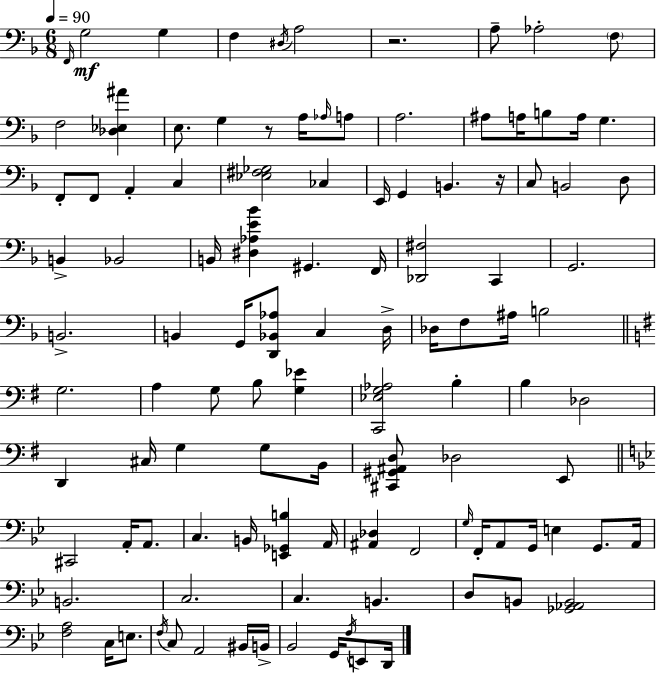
{F2/s} G3/h G3/q F3/q {D#3/s} A3/h R/h. A3/e Ab3/h F3/e F3/h [Db3,Eb3,A#4]/q E3/e. G3/q R/e A3/s {Ab3/s} A3/e A3/h. A#3/e A3/s B3/e A3/s G3/q. F2/e F2/e A2/q C3/q [Eb3,F#3,Gb3]/h Cb3/q E2/s G2/q B2/q. R/s C3/e B2/h D3/e B2/q Bb2/h B2/s [D#3,Ab3,E4,Bb4]/q G#2/q. F2/s [Db2,F#3]/h C2/q G2/h. B2/h. B2/q G2/s [D2,Bb2,Ab3]/e C3/q D3/s Db3/s F3/e A#3/s B3/h G3/h. A3/q G3/e B3/e [G3,Eb4]/q [C2,Eb3,G3,Ab3]/h B3/q B3/q Db3/h D2/q C#3/s G3/q G3/e B2/s [C#2,G#2,A#2,D3]/e Db3/h E2/e C#2/h A2/s A2/e. C3/q. B2/s [E2,Gb2,B3]/q A2/s [A#2,Db3]/q F2/h {G3/s} F2/s A2/e G2/s E3/q G2/e. A2/s B2/h. C3/h. C3/q. B2/q. D3/e B2/e [Gb2,Ab2,B2]/h [F3,A3]/h C3/s E3/e. {F3/s} C3/e A2/h B#2/s B2/s Bb2/h G2/s {F3/s} E2/e D2/s